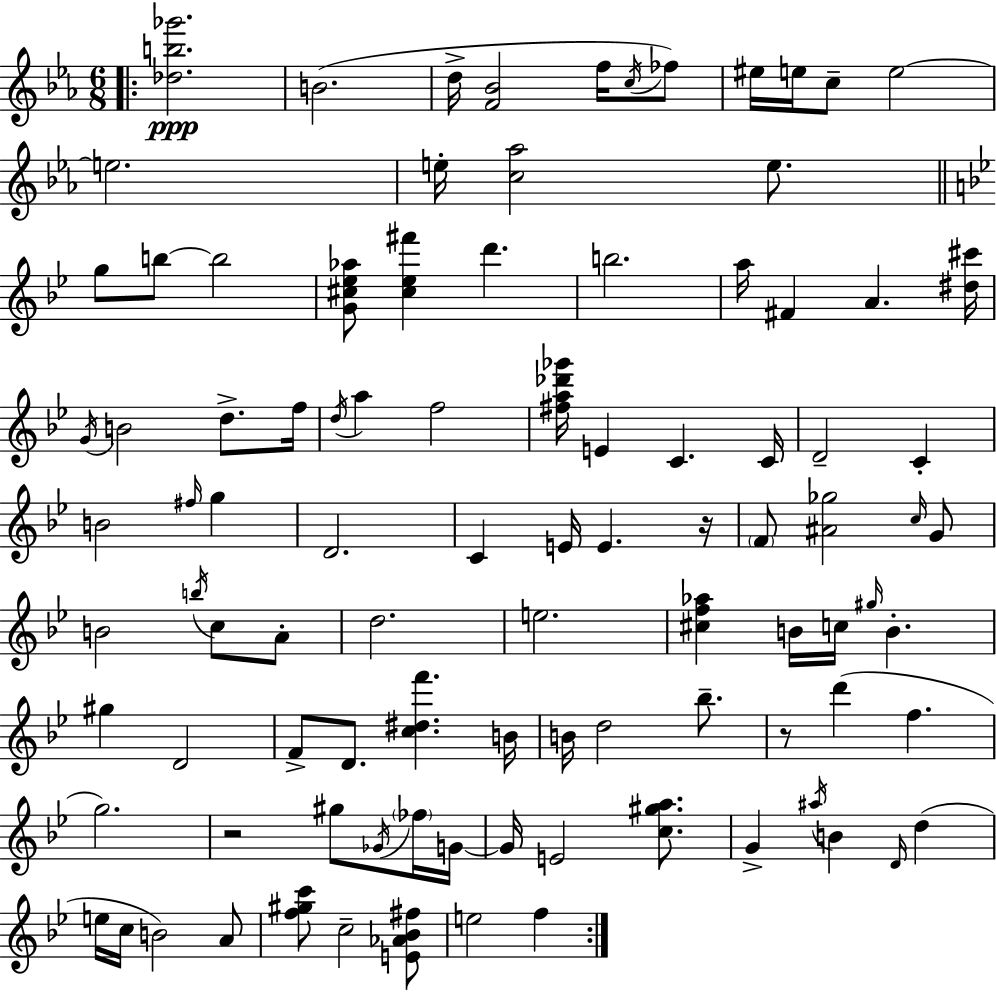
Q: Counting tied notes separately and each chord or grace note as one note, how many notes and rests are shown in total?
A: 97